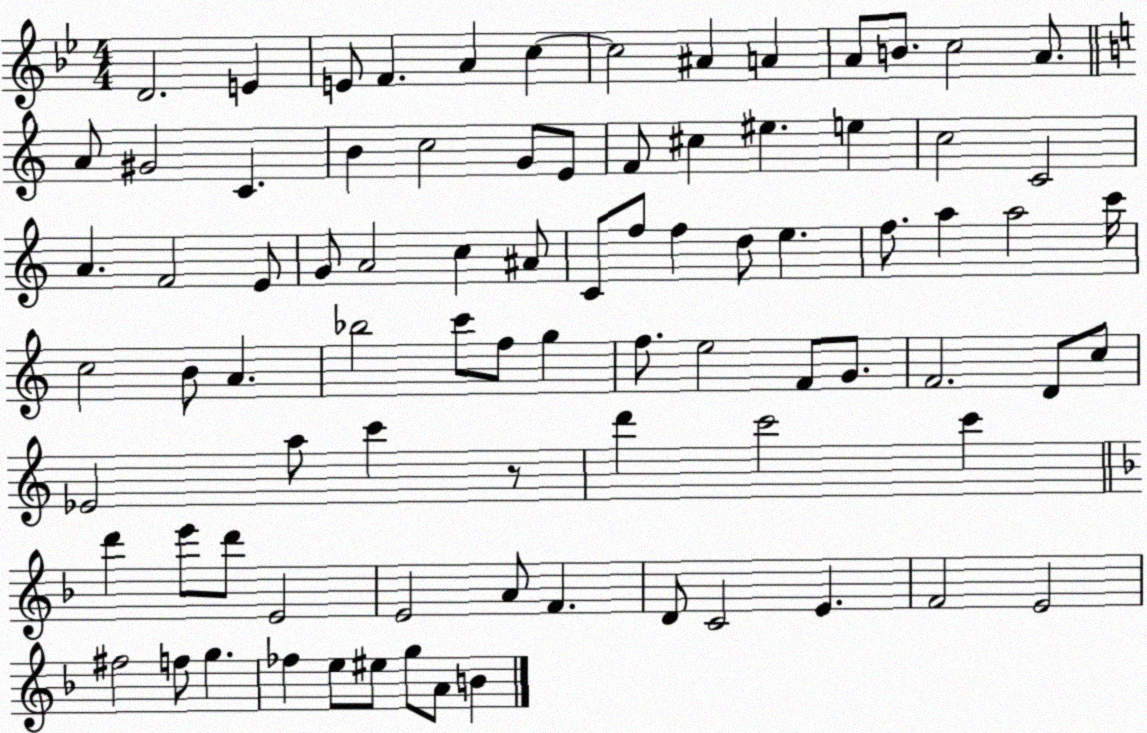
X:1
T:
M:4/4
L:1/8
K:Bb
D6 =E2 | =E F3 A2 c2- | c4 ^A2 =A2 | A =B3/2 c4 A3/2 ||
K:C
A ^G4 C3 | B2 c4 G E | F ^c2 ^e3 =e2 | c4 C4 |
A3 F4 E | G A4 c2 ^A | C f f2 d e3 | f3/2 a2 a4 c'/2 |
c4 B A3 | _b4 c' f g2 | f3/2 e4 F G3/2 | F6 D c |
_E4 a c'2 z | d'2 c'4 c'2 ||
K:F
d'2 e' d' E4 | E4 A F3 | D C4 E3 | F4 E4 |
^f4 =f g3 | _f2 e ^e g A =B2 |]